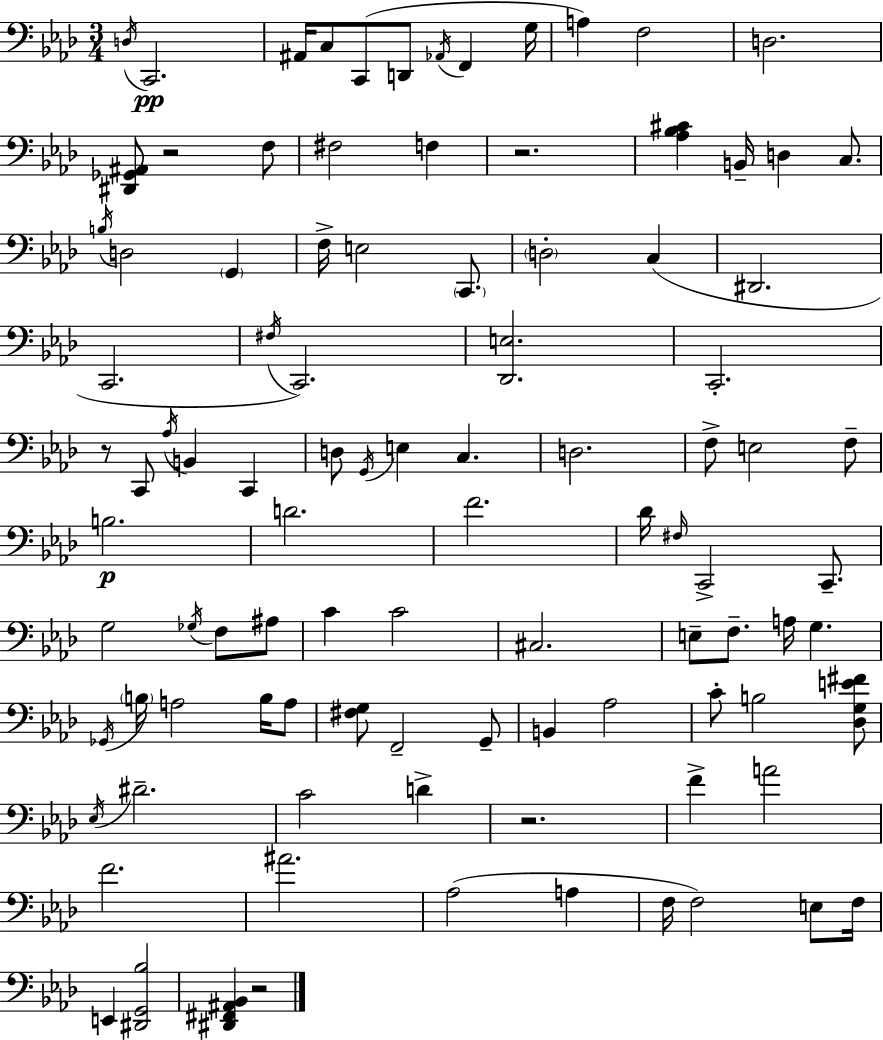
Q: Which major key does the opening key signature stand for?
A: Ab major